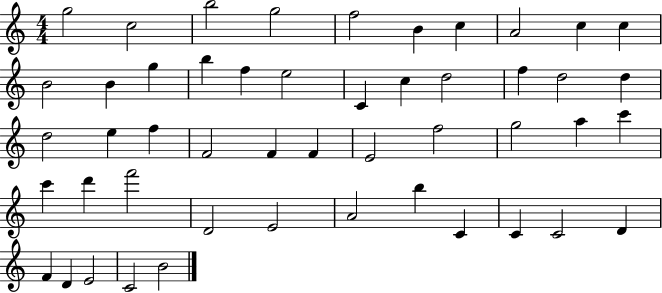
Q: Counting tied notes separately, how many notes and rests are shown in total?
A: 49